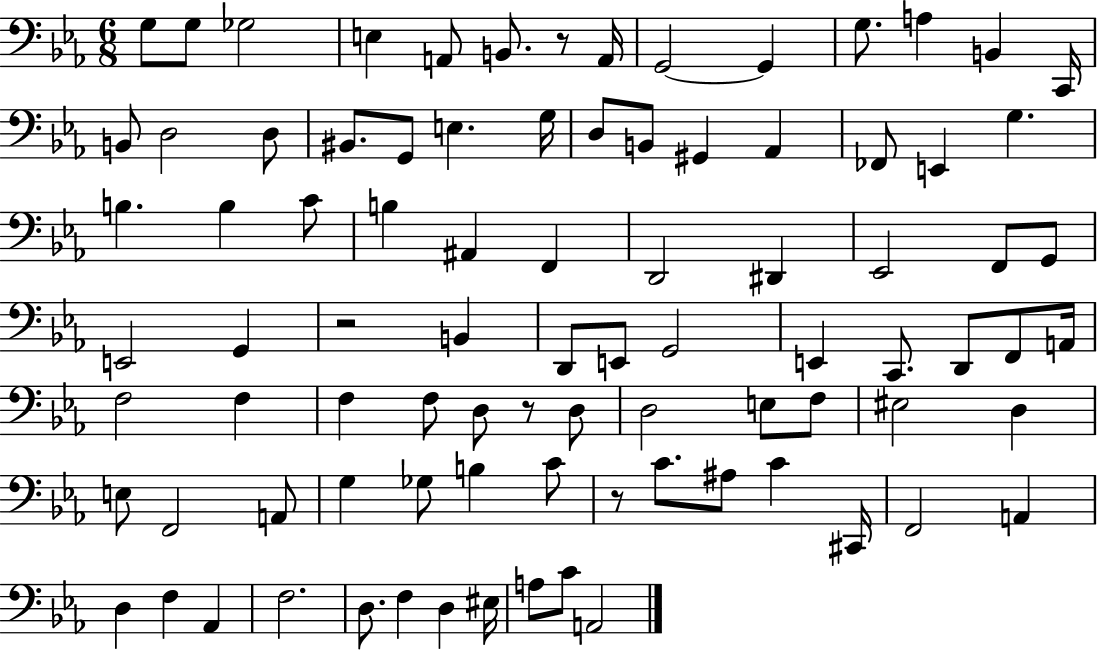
{
  \clef bass
  \numericTimeSignature
  \time 6/8
  \key ees \major
  g8 g8 ges2 | e4 a,8 b,8. r8 a,16 | g,2~ g,4 | g8. a4 b,4 c,16 | \break b,8 d2 d8 | bis,8. g,8 e4. g16 | d8 b,8 gis,4 aes,4 | fes,8 e,4 g4. | \break b4. b4 c'8 | b4 ais,4 f,4 | d,2 dis,4 | ees,2 f,8 g,8 | \break e,2 g,4 | r2 b,4 | d,8 e,8 g,2 | e,4 c,8. d,8 f,8 a,16 | \break f2 f4 | f4 f8 d8 r8 d8 | d2 e8 f8 | eis2 d4 | \break e8 f,2 a,8 | g4 ges8 b4 c'8 | r8 c'8. ais8 c'4 cis,16 | f,2 a,4 | \break d4 f4 aes,4 | f2. | d8. f4 d4 eis16 | a8 c'8 a,2 | \break \bar "|."
}